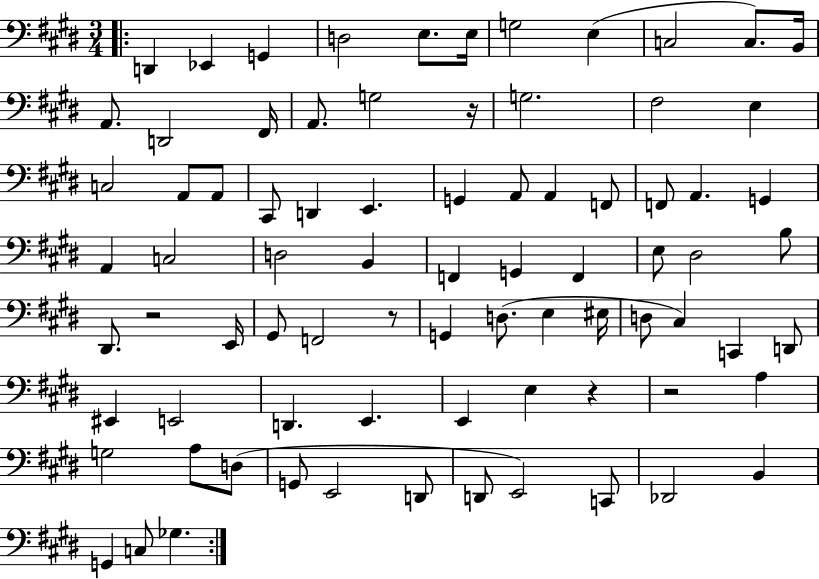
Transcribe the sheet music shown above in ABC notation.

X:1
T:
M:3/4
L:1/8
K:E clef=bass
|: =D,,2 _E,,2 =G,,2 | =D,4 E,3/2 E,/2 | =G,4 (E,2 | =C,4 =C,3/2) B,,/2 |
A,,3/2 =D,,4 F,,/2 | A,,3/2 =G,4 z/2 | =G,6 | F,4 E,2 |
=C,4 A,, A,, | C,, =D,,2 E,,3 | =G,,2 A,, A,,2 =F,, | =F,, A,,3 =G,,2 |
A,,2 =C,4 | =D,4 B,,2 | =F,,2 =G,,2 =F,,2 | E, D,4 B, |
D,,3/2 z4 E,,/2 | G,, =F,,4 z | =G,,2 (=D,3/2 E,2 ^E,/2 | =D, C,2) =C,,2 =D,, |
^E,,2 =E,,4 | =D,,3 E,,3 | E,,2 E,2 z2 | z4 A,2 |
=G,4 A, (=D, | =G,, E,,4 =D,, | =D,, E,,4) =C,, | _D,,4 B,,2 |
=G,,2 =C, _G,3 :|